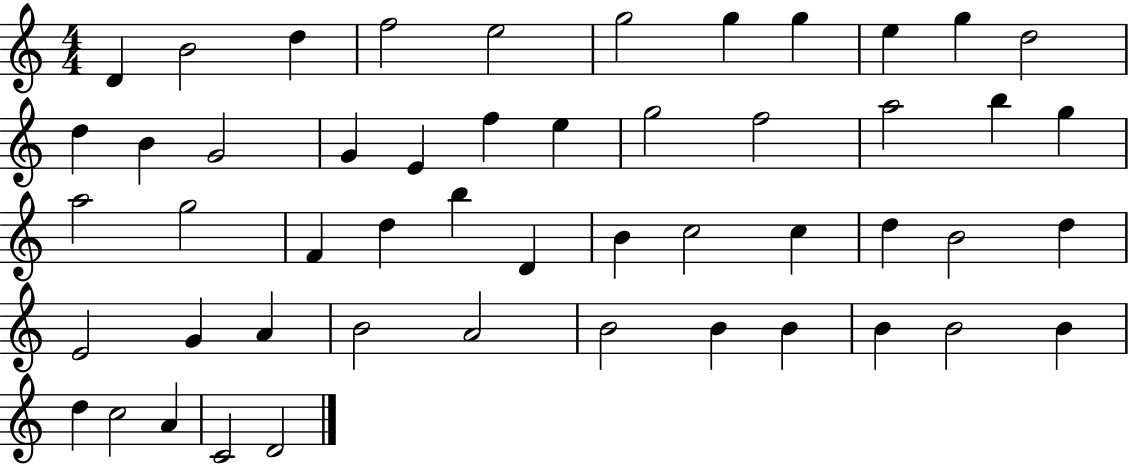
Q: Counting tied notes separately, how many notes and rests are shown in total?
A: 51